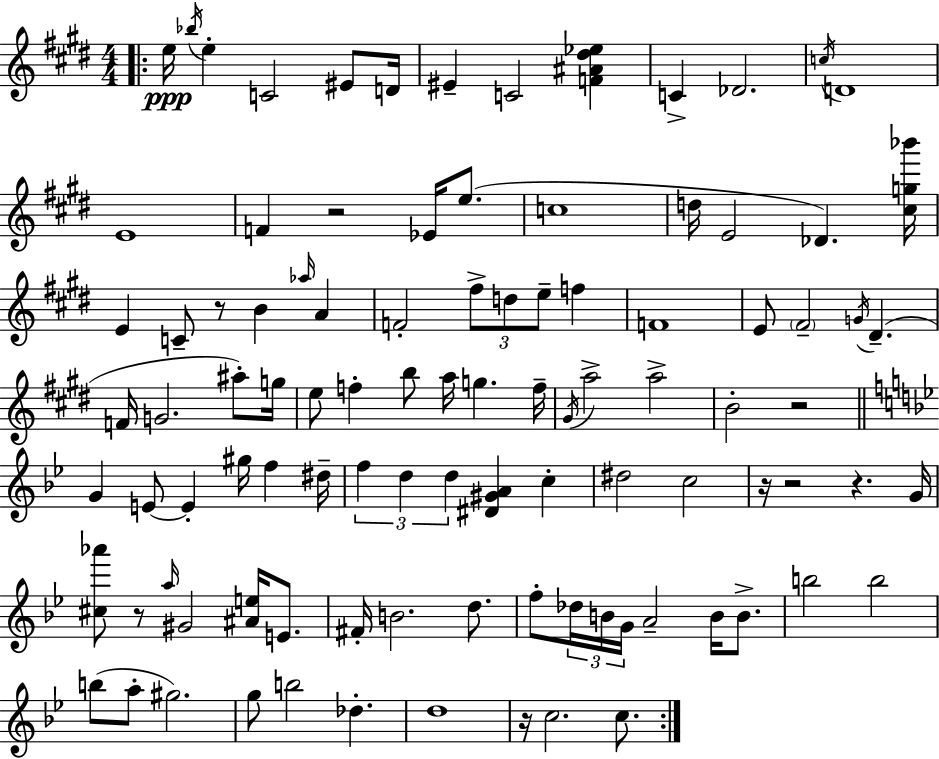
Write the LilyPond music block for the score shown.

{
  \clef treble
  \numericTimeSignature
  \time 4/4
  \key e \major
  \repeat volta 2 { \bar ".|:" e''16\ppp \acciaccatura { bes''16 } e''4-. c'2 eis'8 d'16 | eis'4-- c'2 <f' ais' dis'' ees''>4 | c'4-> des'2. | \acciaccatura { c''16 } d'1 | \break e'1 | f'4 r2 ees'16 e''8.( | c''1 | d''16 e'2 des'4.) <cis'' g'' bes'''>16 | \break e'4 c'8-- r8 b'4 \grace { aes''16 } a'4 | f'2-. \tuplet 3/2 { fis''8-> d''8 e''8-- } f''4 | f'1 | e'8 \parenthesize fis'2-- \acciaccatura { g'16 } dis'4.--( | \break f'16 g'2. ais''8-.) g''16 | e''8 f''4-. b''8 a''16 g''4. f''16-- | \acciaccatura { gis'16 } a''2-> a''2-> | b'2-. r2 | \break \bar "||" \break \key bes \major g'4 e'8~ e'4-. gis''16 f''4 dis''16-- | \tuplet 3/2 { f''4 d''4 d''4 } <dis' gis' a'>4 c''4-. | dis''2 c''2 | r16 r2 r4. g'16 | \break <cis'' aes'''>8 r8 \grace { a''16 } gis'2 <ais' e''>16 e'8. | fis'16-. b'2. d''8. | f''8-. \tuplet 3/2 { des''16 b'16 g'16 } a'2-- b'16 b'8.-> | b''2 b''2 | \break b''8( a''8-. gis''2.) | g''8 b''2 des''4.-. | d''1 | r16 c''2. c''8. | \break }
}